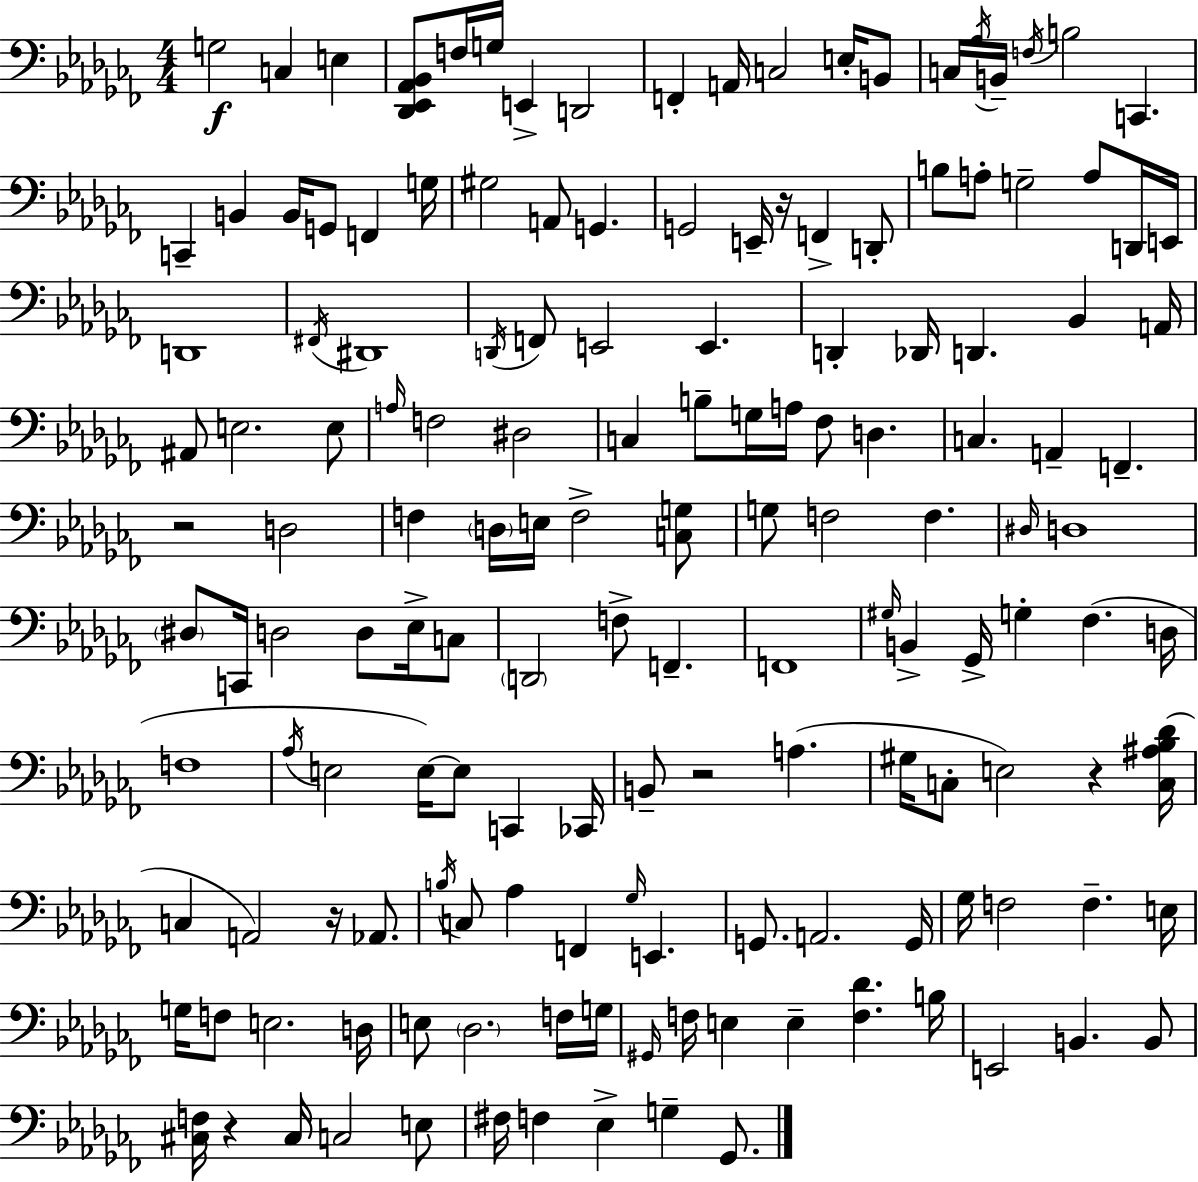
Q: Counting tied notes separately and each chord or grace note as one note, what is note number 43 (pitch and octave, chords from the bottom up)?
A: F2